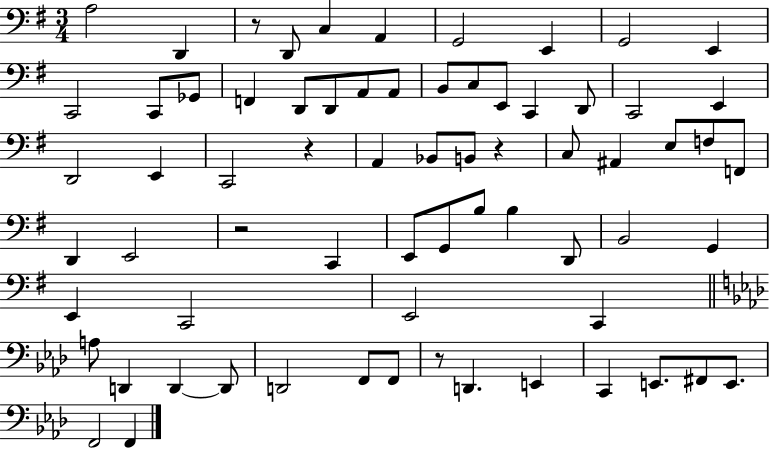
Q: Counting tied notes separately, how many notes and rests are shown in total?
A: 69